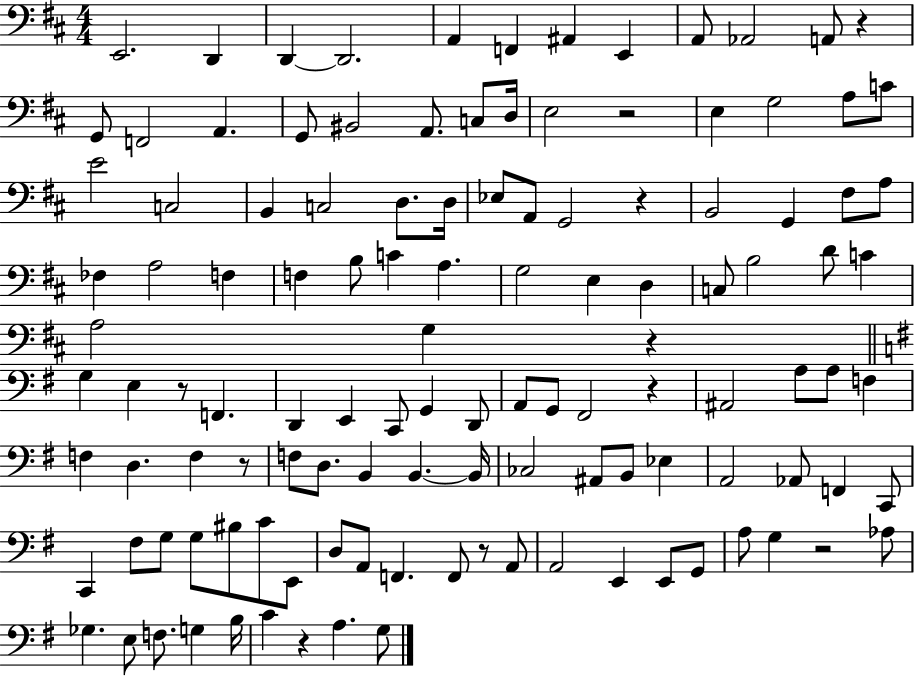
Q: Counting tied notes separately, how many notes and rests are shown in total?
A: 121